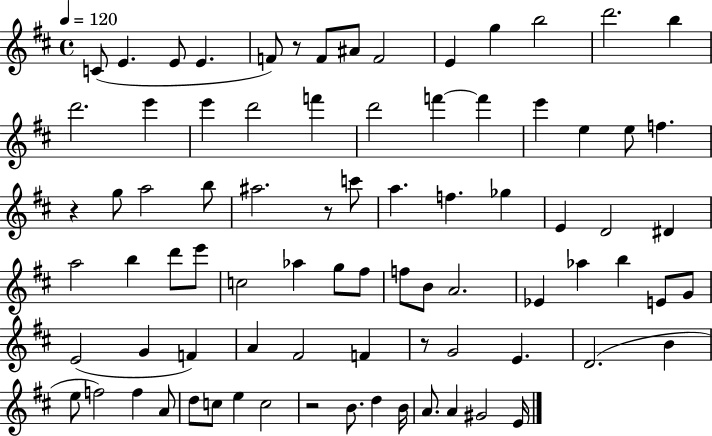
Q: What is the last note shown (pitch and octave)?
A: E4